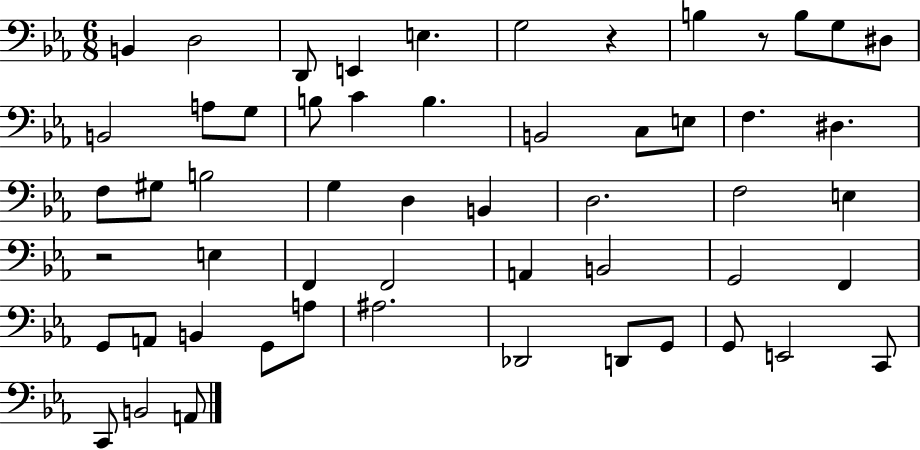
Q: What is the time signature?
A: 6/8